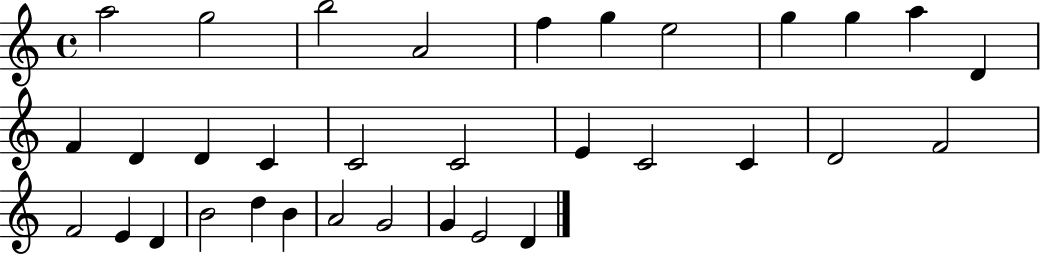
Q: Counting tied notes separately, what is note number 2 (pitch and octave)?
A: G5